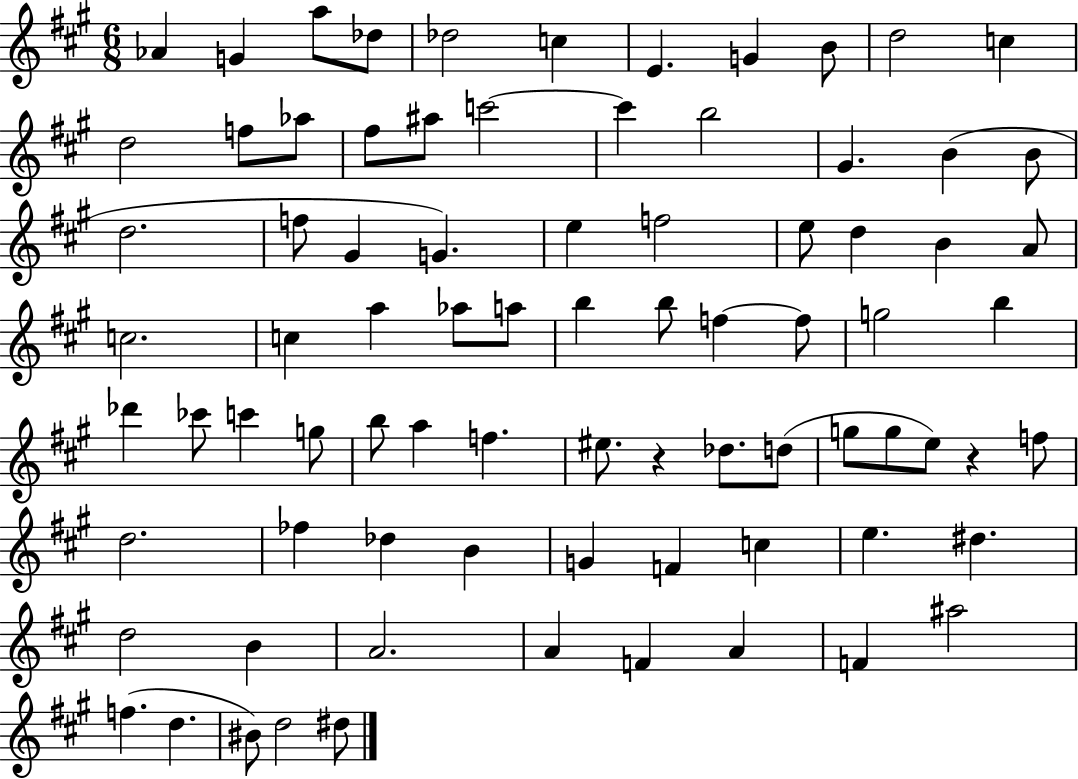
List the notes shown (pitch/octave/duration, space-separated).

Ab4/q G4/q A5/e Db5/e Db5/h C5/q E4/q. G4/q B4/e D5/h C5/q D5/h F5/e Ab5/e F#5/e A#5/e C6/h C6/q B5/h G#4/q. B4/q B4/e D5/h. F5/e G#4/q G4/q. E5/q F5/h E5/e D5/q B4/q A4/e C5/h. C5/q A5/q Ab5/e A5/e B5/q B5/e F5/q F5/e G5/h B5/q Db6/q Cb6/e C6/q G5/e B5/e A5/q F5/q. E#5/e. R/q Db5/e. D5/e G5/e G5/e E5/e R/q F5/e D5/h. Fb5/q Db5/q B4/q G4/q F4/q C5/q E5/q. D#5/q. D5/h B4/q A4/h. A4/q F4/q A4/q F4/q A#5/h F5/q. D5/q. B#4/e D5/h D#5/e